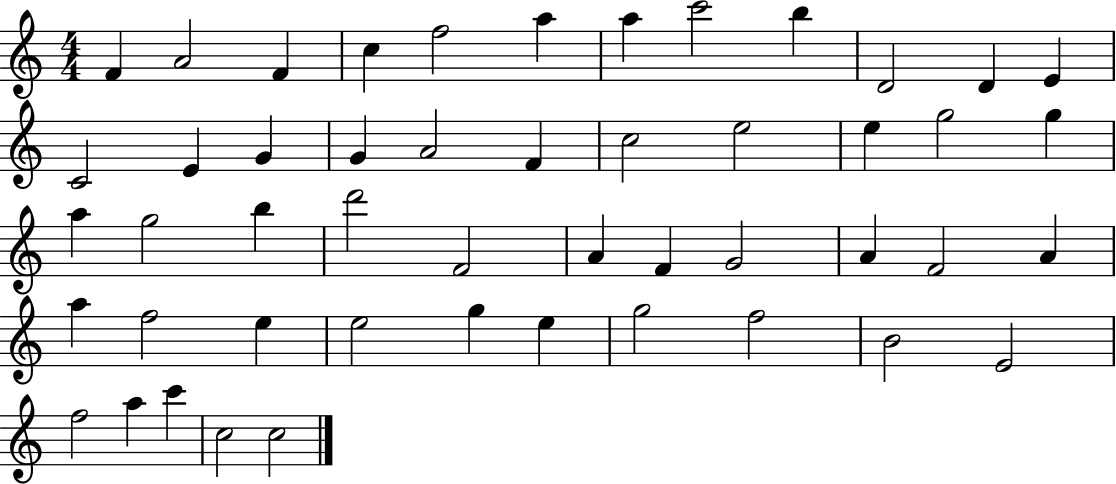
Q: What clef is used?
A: treble